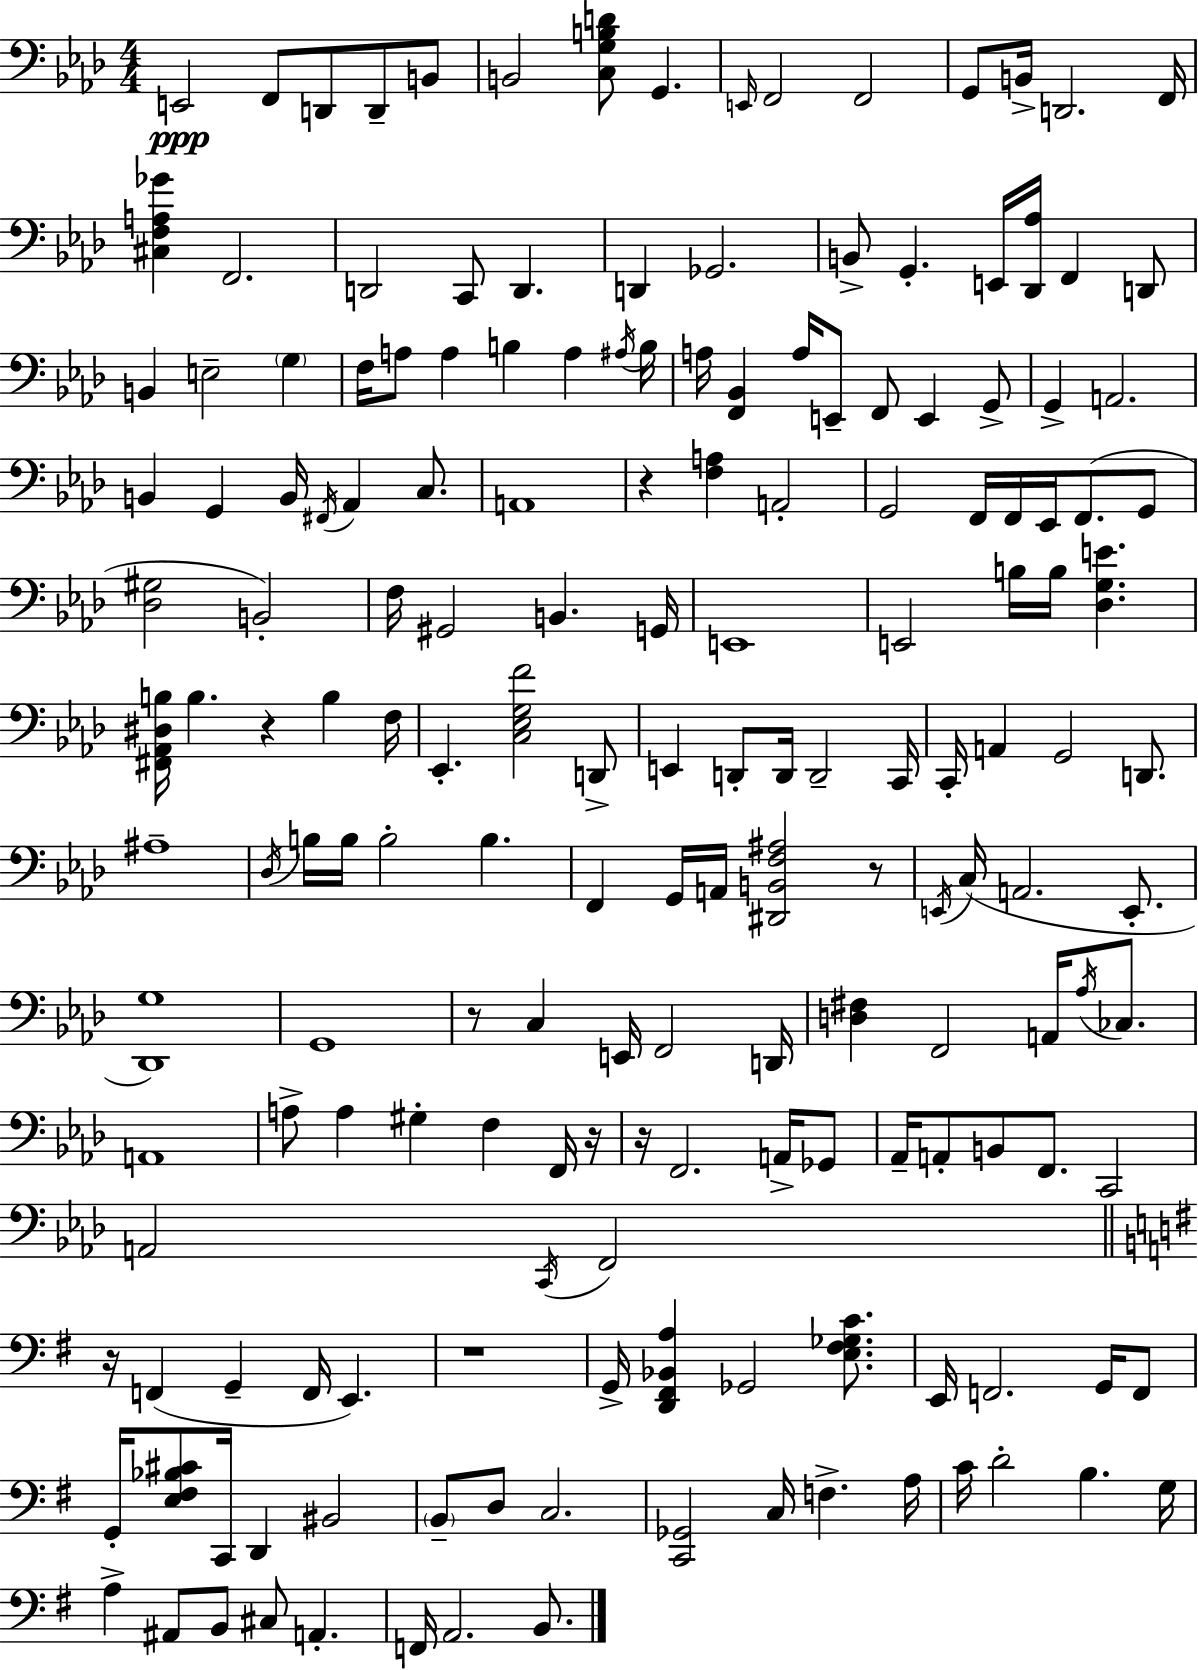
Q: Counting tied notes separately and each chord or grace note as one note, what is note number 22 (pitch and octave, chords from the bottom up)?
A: Gb2